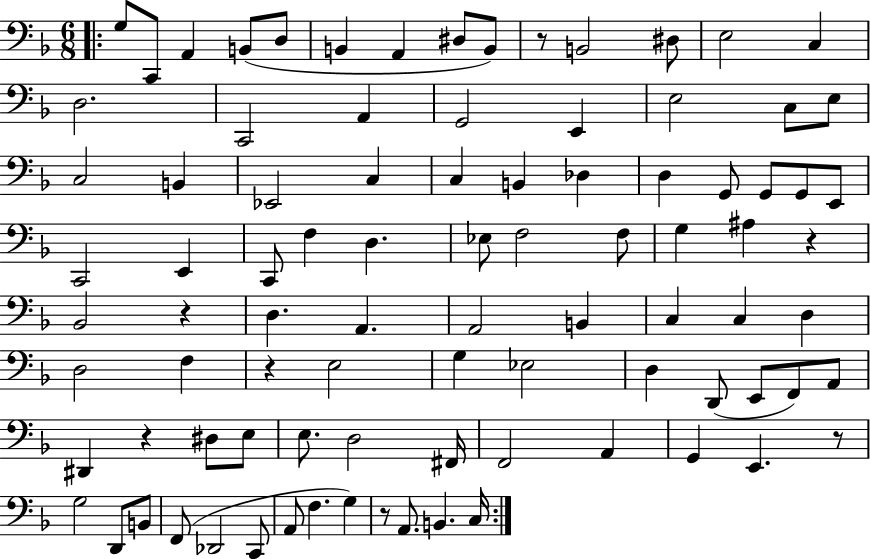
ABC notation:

X:1
T:
M:6/8
L:1/8
K:F clef=bass
|: G, C,, A,,2 (=B,, D, | =B,,2 A,,2 ^D, =B,,) | z =B,,4 ^D, | E,4 C,2 |
D,6 | C,,4 A,,2 | G,,4 E,,2 | E,4 C, E, |
C,4 =B,,2 | _E,,4 C,2 | C,2 =B,,2 _D,2 | D,2 G,, G,, G,, E,, |
C,,4 E,,2 | C,, F,2 D,3 | _E, F,4 F, | G,2 ^A,2 z2 |
B,,4 z2 | D,3 A,,3 | A,,4 =B,,2 | C,2 C,2 D,2 |
D,4 F,2 | z2 E,4 | G,2 _E,4 | D,2 (D,, E,, F,,) A,, |
^D,,2 z2 ^D, E, | E,3/2 D,4 ^F,,/2 | F,,4 A,,2 | G,,2 E,,3 z |
G,4 D,, =B,, | (F,, _D,,4 C,, | A,, F,3 G,2) | z A,,3/2 =B,,3 C,/2 :|